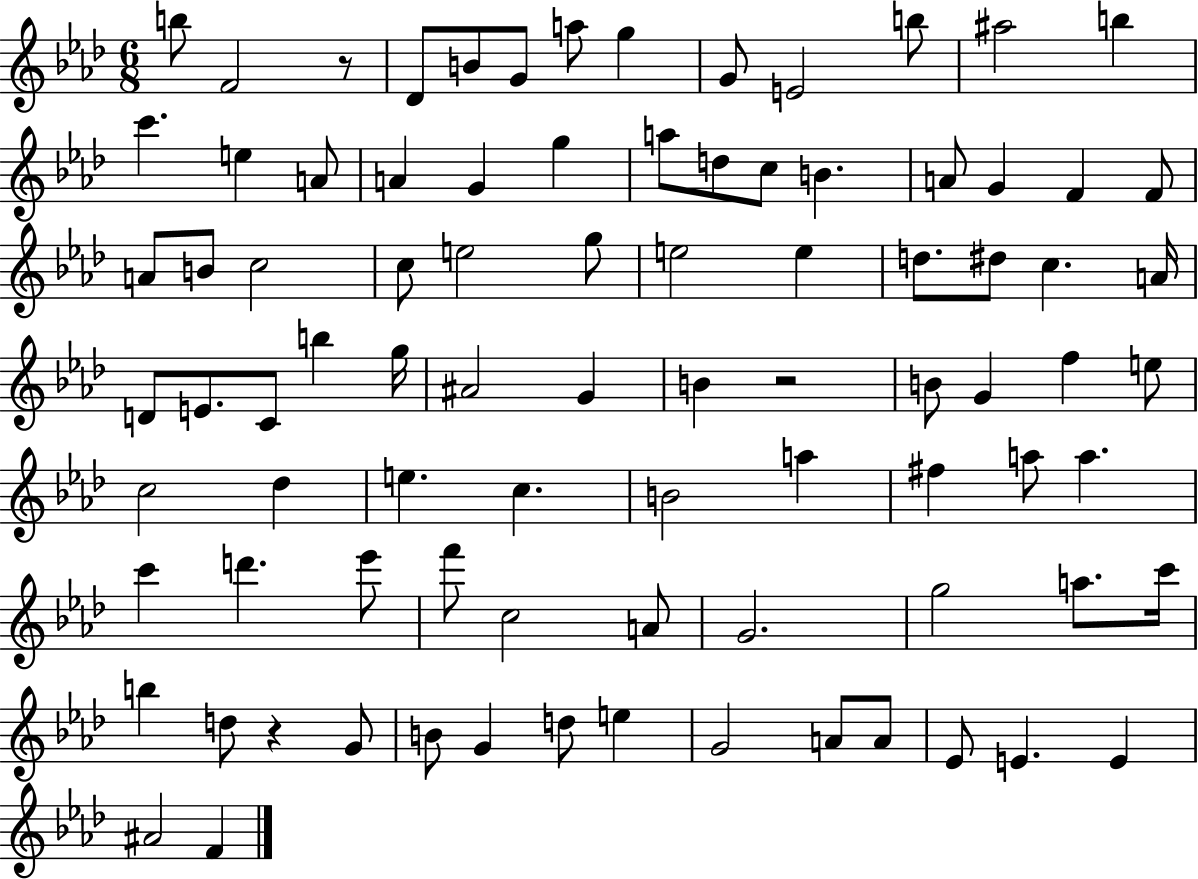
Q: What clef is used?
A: treble